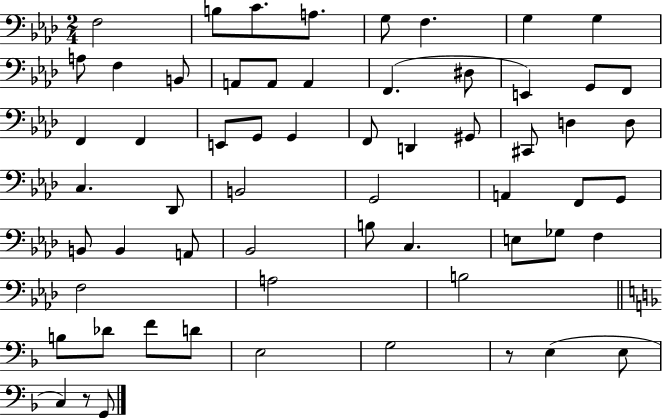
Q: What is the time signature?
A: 2/4